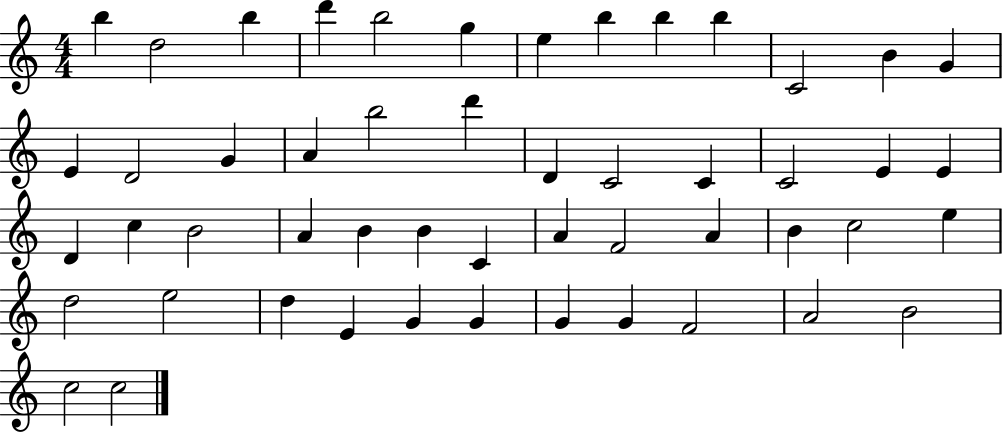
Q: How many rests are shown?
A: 0